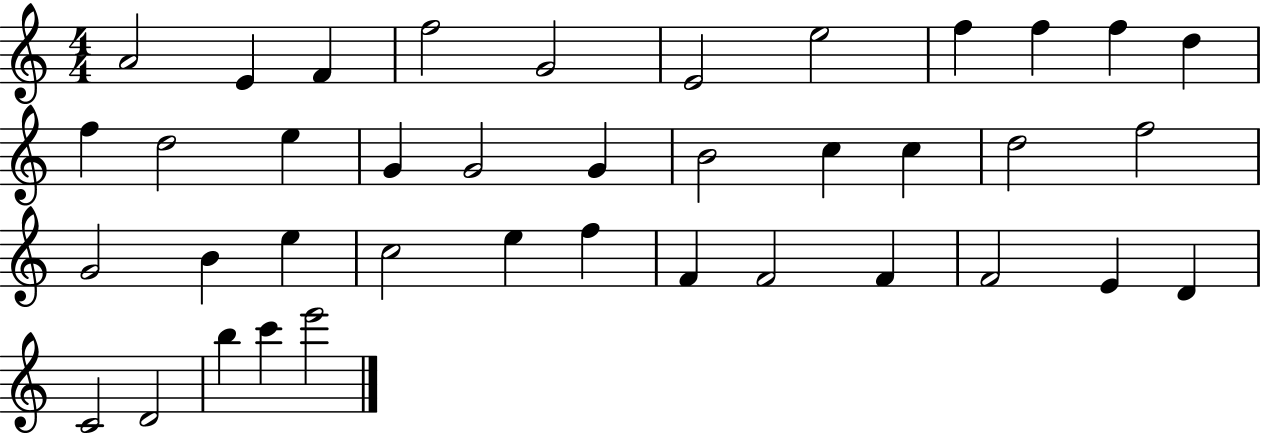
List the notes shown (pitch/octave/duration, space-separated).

A4/h E4/q F4/q F5/h G4/h E4/h E5/h F5/q F5/q F5/q D5/q F5/q D5/h E5/q G4/q G4/h G4/q B4/h C5/q C5/q D5/h F5/h G4/h B4/q E5/q C5/h E5/q F5/q F4/q F4/h F4/q F4/h E4/q D4/q C4/h D4/h B5/q C6/q E6/h